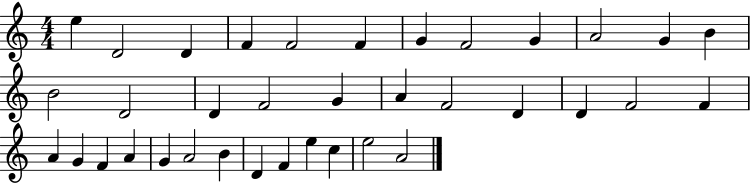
E5/q D4/h D4/q F4/q F4/h F4/q G4/q F4/h G4/q A4/h G4/q B4/q B4/h D4/h D4/q F4/h G4/q A4/q F4/h D4/q D4/q F4/h F4/q A4/q G4/q F4/q A4/q G4/q A4/h B4/q D4/q F4/q E5/q C5/q E5/h A4/h